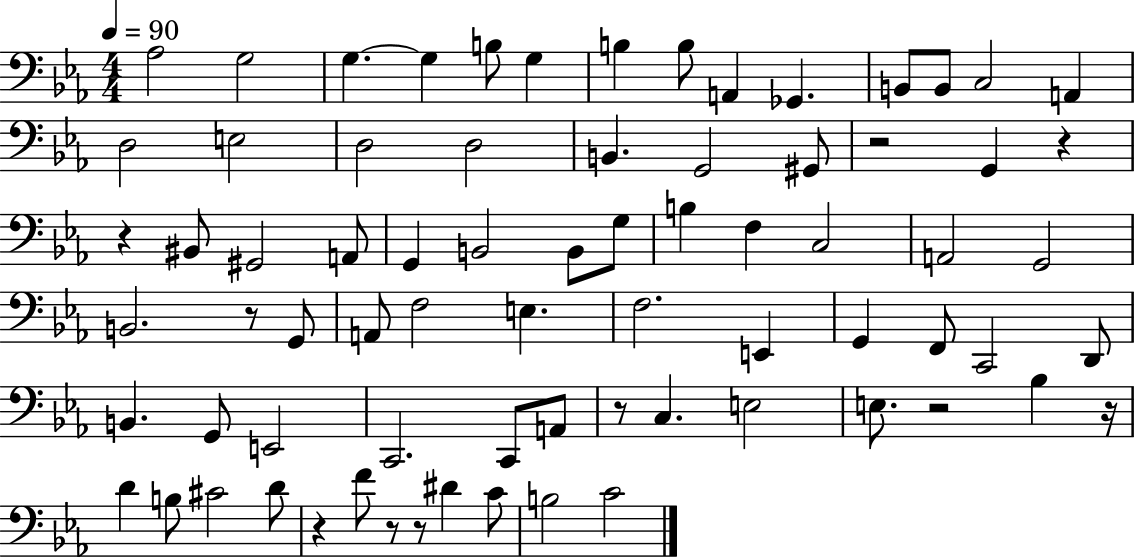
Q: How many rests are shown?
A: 10